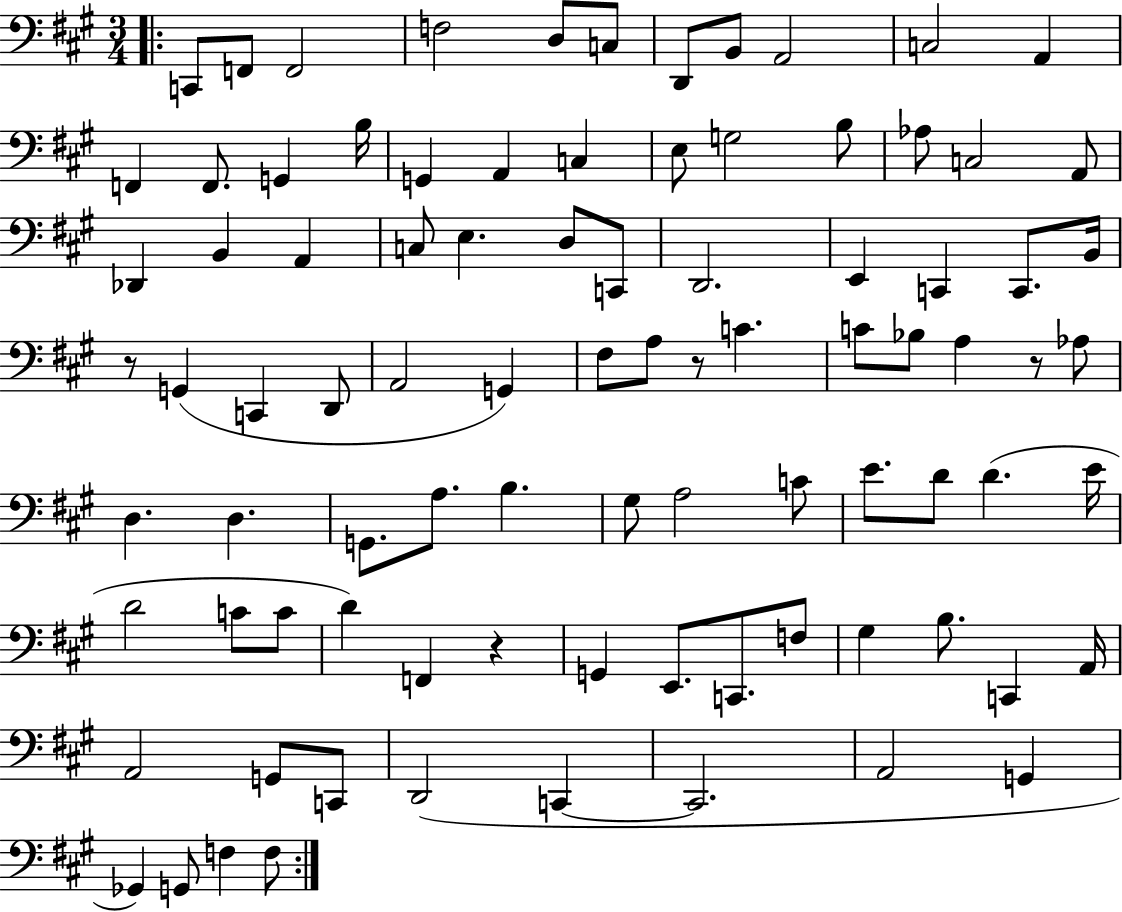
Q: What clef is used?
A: bass